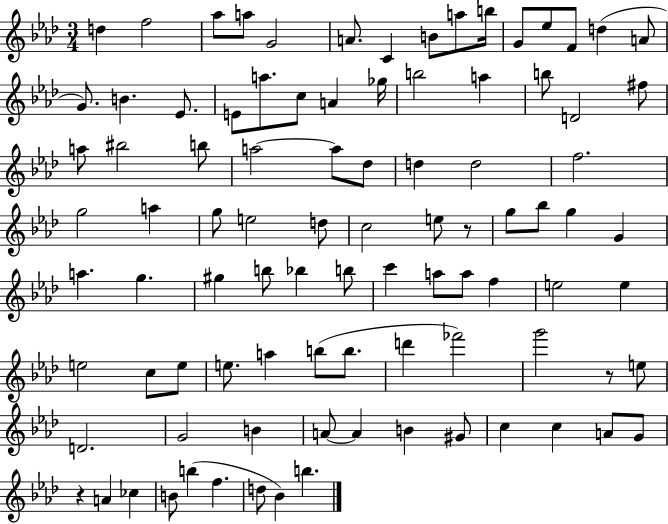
{
  \clef treble
  \numericTimeSignature
  \time 3/4
  \key aes \major
  d''4 f''2 | aes''8 a''8 g'2 | a'8. c'4 b'8 a''8 b''16 | g'8 ees''8 f'8 d''4( a'8 | \break g'8.) b'4. ees'8. | e'8 a''8. c''8 a'4 ges''16 | b''2 a''4 | b''8 d'2 fis''8 | \break a''8 bis''2 b''8 | a''2~ a''8 des''8 | d''4 d''2 | f''2. | \break g''2 a''4 | g''8 e''2 d''8 | c''2 e''8 r8 | g''8 bes''8 g''4 g'4 | \break a''4. g''4. | gis''4 b''8 bes''4 b''8 | c'''4 a''8 a''8 f''4 | e''2 e''4 | \break e''2 c''8 e''8 | e''8. a''4 b''8( b''8. | d'''4 fes'''2) | g'''2 r8 e''8 | \break d'2. | g'2 b'4 | a'8~ a'4 b'4 gis'8 | c''4 c''4 a'8 g'8 | \break r4 a'4 ces''4 | b'8 b''4( f''4. | d''8 bes'4) b''4. | \bar "|."
}